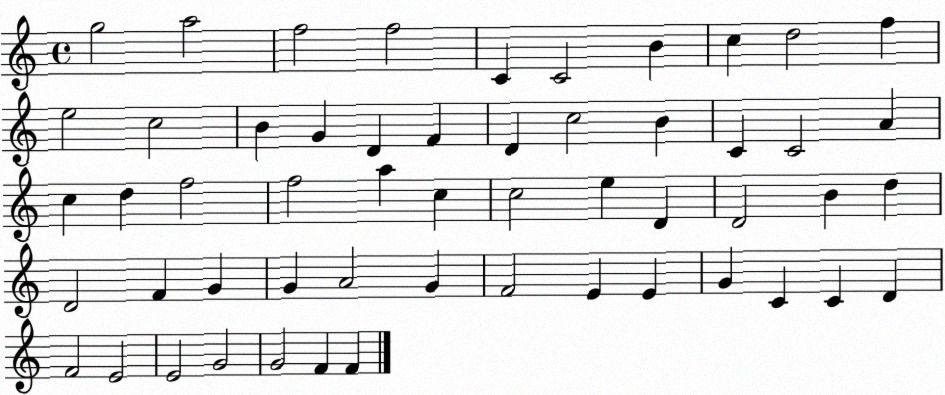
X:1
T:
M:C
L:1/8
K:C
g4 a4 | f4 f4 | C2 C4 B2 | c2 d4 f2 |
e4 c4 | B2 G2 D2 F2 | D2 c4 B2 | C2 C4 A2 |
c2 d2 f4 | f4 a2 c2 | c4 e2 D2 | D4 B2 d2 |
D4 F2 G2 | G2 A4 G2 | F4 E2 E2 | G2 C2 C2 D2 |
F4 E4 | E4 G4 | G4 F2 F2 |]